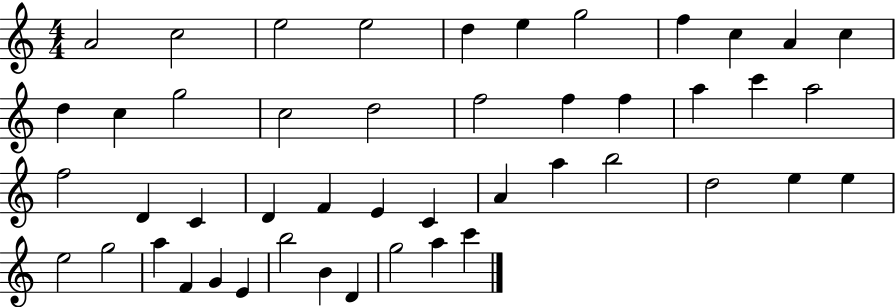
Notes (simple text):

A4/h C5/h E5/h E5/h D5/q E5/q G5/h F5/q C5/q A4/q C5/q D5/q C5/q G5/h C5/h D5/h F5/h F5/q F5/q A5/q C6/q A5/h F5/h D4/q C4/q D4/q F4/q E4/q C4/q A4/q A5/q B5/h D5/h E5/q E5/q E5/h G5/h A5/q F4/q G4/q E4/q B5/h B4/q D4/q G5/h A5/q C6/q